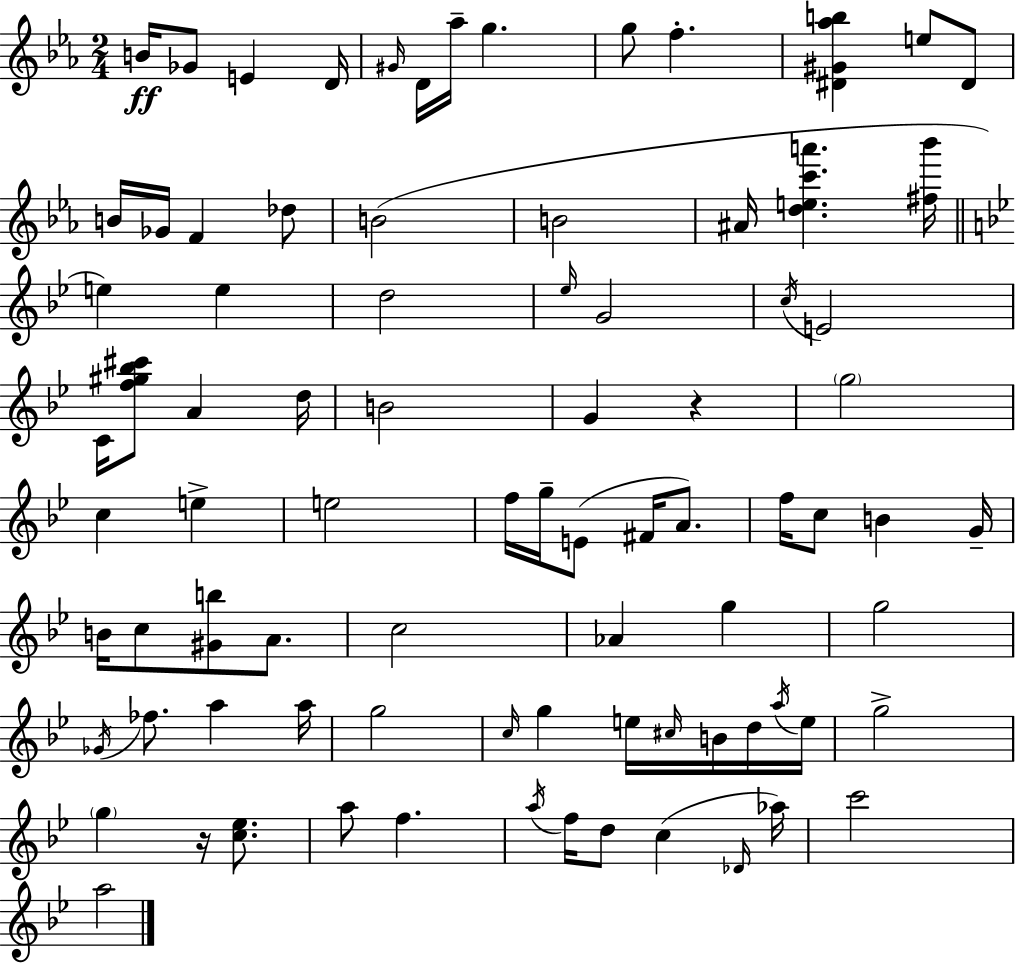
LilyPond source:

{
  \clef treble
  \numericTimeSignature
  \time 2/4
  \key c \minor
  b'16\ff ges'8 e'4 d'16 | \grace { gis'16 } d'16 aes''16-- g''4. | g''8 f''4.-. | <dis' gis' aes'' b''>4 e''8 dis'8 | \break b'16 ges'16 f'4 des''8 | b'2( | b'2 | ais'16 <d'' e'' c''' a'''>4. <fis'' bes'''>16 | \break \bar "||" \break \key bes \major e''4) e''4 | d''2 | \grace { ees''16 } g'2 | \acciaccatura { c''16 } e'2 | \break c'16 <f'' gis'' bes'' cis'''>8 a'4 d''16 | b'2 | g'4 r4 | \parenthesize g''2 | \break c''4 e''4-> | e''2 | f''16 g''16-- e'8( fis'16 a'8.) | f''16 c''8 b'4 g'16-- | \break b'16 c''8 <gis' b''>8 a'8. | c''2 | aes'4 g''4 | g''2 | \break \acciaccatura { ges'16 } fes''8. a''4 a''16 | g''2 | \grace { c''16 } g''4 e''16 \grace { cis''16 } b'16 d''16 \acciaccatura { a''16 } e''16 | g''2-> | \break \parenthesize g''4 r16 <c'' ees''>8. | a''8 f''4. | \acciaccatura { a''16 } f''16 d''8 c''4( \grace { des'16 } aes''16) | c'''2 | \break a''2 | \bar "|."
}